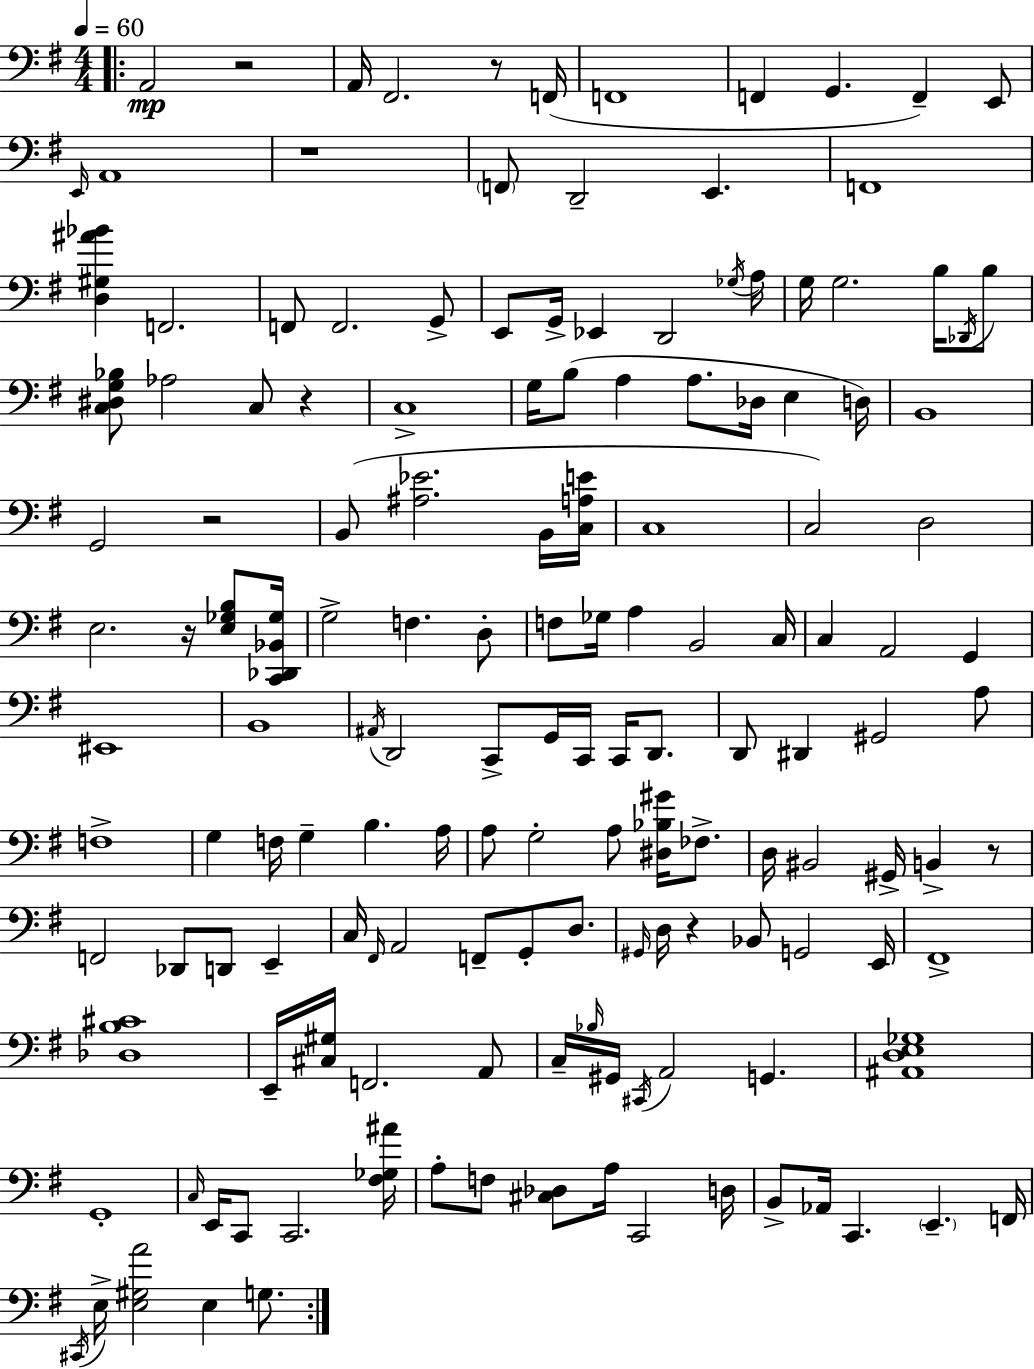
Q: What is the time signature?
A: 4/4